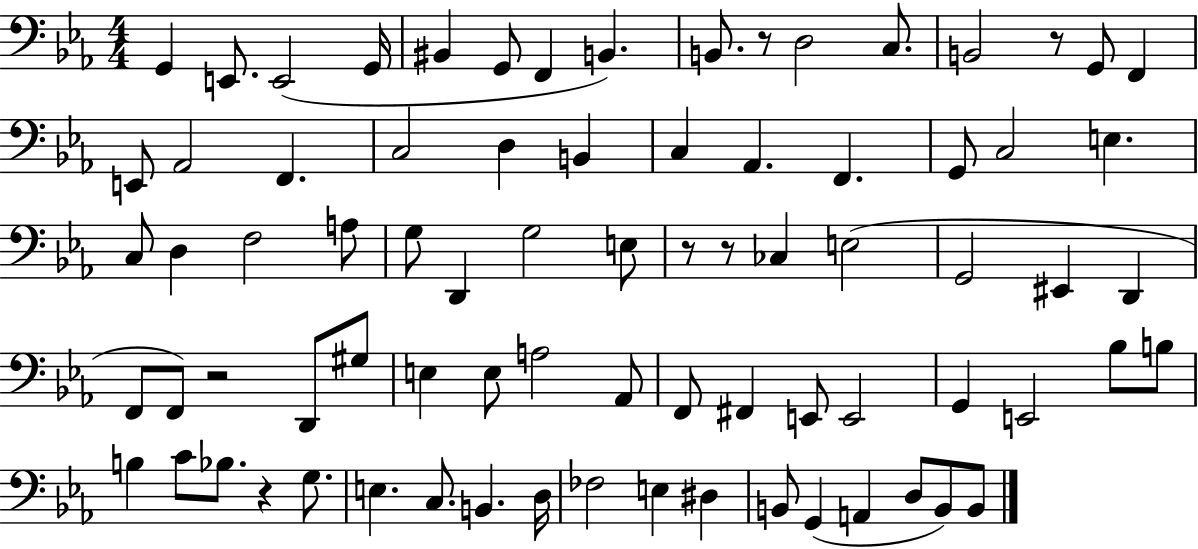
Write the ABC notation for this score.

X:1
T:
M:4/4
L:1/8
K:Eb clef=bass
G,,2 =E,,3/2 (=E,,4 G,,/2 | ^B,,2 G,, F,,2 =B,,3) | =B,,3/2 z D,4 C,3/2 | =B,,4 z G,, F,,2 |
=E,, A,,4 F,,3 | C,4 D,2 =B,,2 | C,2 A,,3 F,,3 | G,, C,4 =E,3 |
C, D,2 F,4 =A, | G, D,,2 G,4 =E, | z z _C,2 (=E,4 | G,,4 ^E,,2 D,,2 |
F,, F,,) z4 D,, ^G, | =E,2 =E, =A,4 _A,, | F,, ^F,,2 =E,, =E,,4 | G,,2 =E,,4 B, =B, |
=B,2 C _B,3/2 z2 G,3/2 | =E,3 C,3/2 =B,,3 D,/2 | _F,4 =E,2 ^D,2 | =B,, (G,,2 =A,,2 D, =B,,) =B,, |]